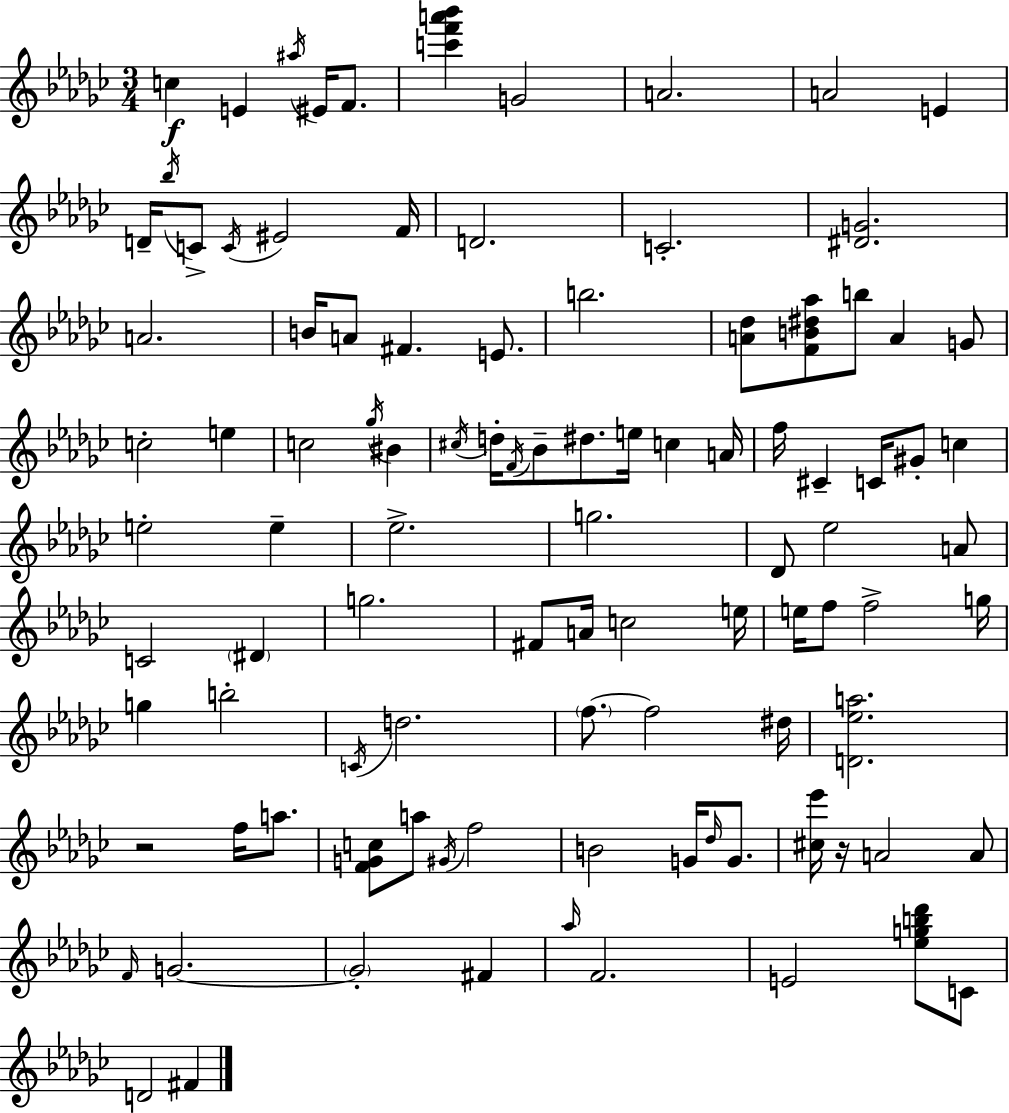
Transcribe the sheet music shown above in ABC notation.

X:1
T:
M:3/4
L:1/8
K:Ebm
!f!=c2 =E2 {/^a/2} ^E/2 F3/2 | [=c'f'=a'b']2 =G4 | =A6 | =A4 =E2 |
!tenuto!=D/2 {/b/2} !accent!=C {/=C/2} ^E4 F/2 | =D6 | .=C6 | [^D=G]6 |
=A6 | =B/2 =A ^F3 =E3/2 | =b6 | [=Ad] [F=B^d_a] =b =A2 =G |
.=c4 =e2 | =c4 {/g/2} ^B2 | {/^c/2} .=d/2 {/F/2} !tenuto!B ^d3/2 =e/2 =c2 =A/2 | f/2 !tenuto!^C2 =C/2 .^G =c2 |
.=e4 !tenuto!=e2 | !accent!e6 | =g6 | D e4 =A |
=C4 ^D2 | =g6 | ^F =A/2 =c4 =e/2 | =e/2 f !accent!f4 =g/2 |
=g2 .=b4 | {/=C/2} =d6 | f3/2- f4 ^d/2 | [=De=a]6 |
z4 f/2 =a3/2 | [F=G=c] =a {/^G/2} f4 | =B4 =G/2 {d/2} =G3/2 | [^ce']/2 z/2 =A4 =A |
{F/2} =G6- | .=G4 ^F2 | {a/2} F6 | =E4 [_e=g=bd'] =C |
=D4 ^F2 |]